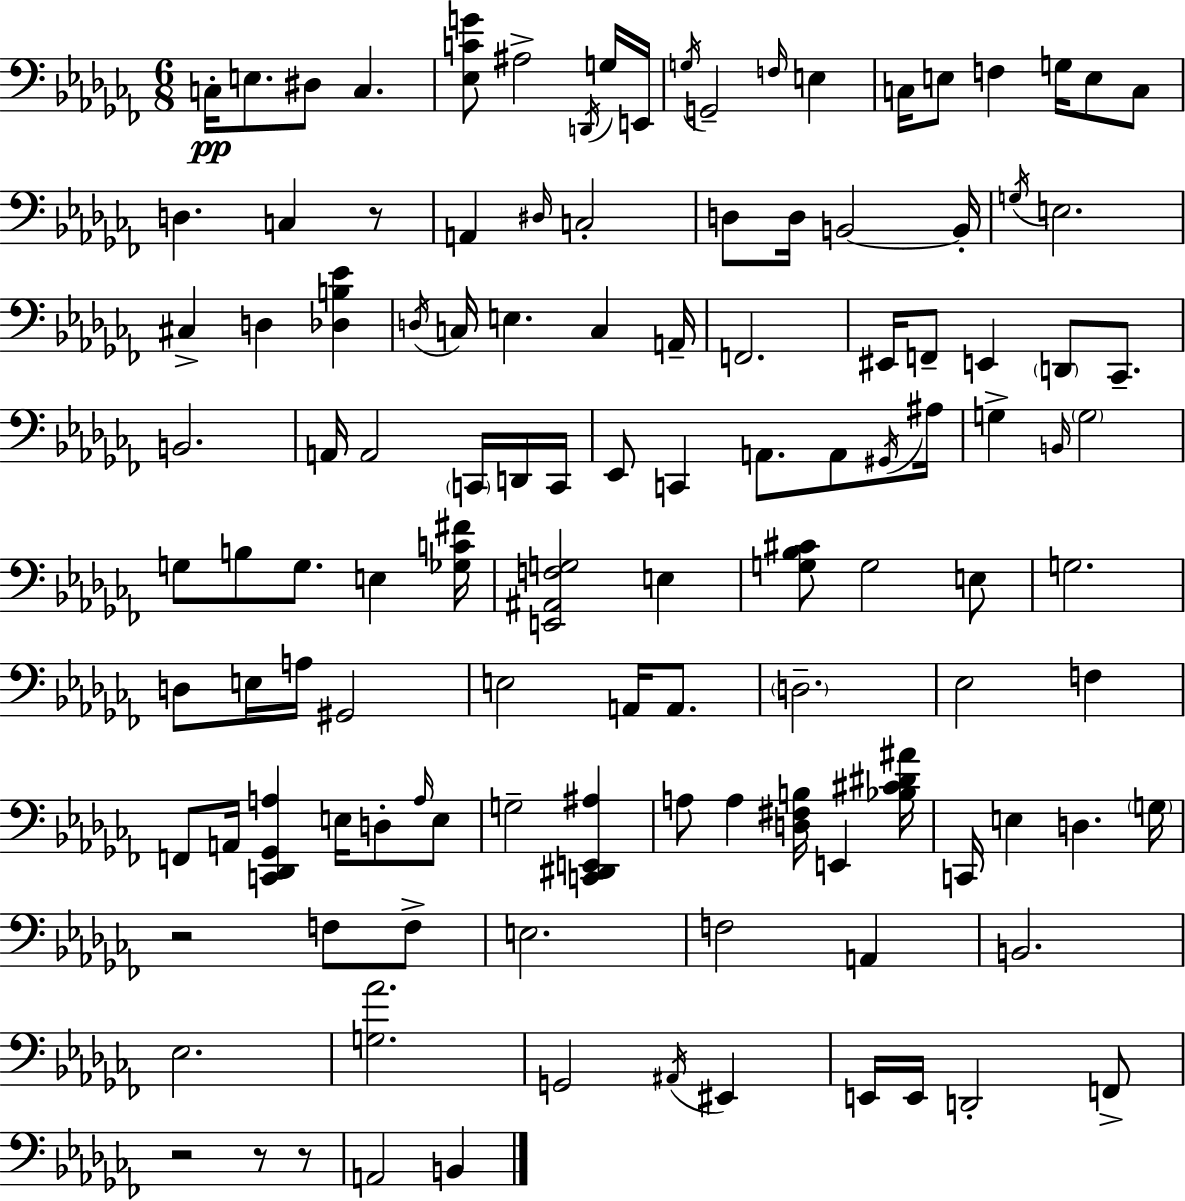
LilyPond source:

{
  \clef bass
  \numericTimeSignature
  \time 6/8
  \key aes \minor
  c16-.\pp e8. dis8 c4. | <ees c' g'>8 ais2-> \acciaccatura { d,16 } g16 e,16 | \acciaccatura { g16 } g,2-- \grace { f16 } e4 | c16 e8 f4 g16 e8 c8 | \break d4. c4 r8 | a,4 \grace { dis16 } c2-. | d8 d16 b,2~ b,16-. | \acciaccatura { g16 } e2. | \break cis4-> d4 <des b ees'>4 | \acciaccatura { d16 } c16 e4. c4 a,16-- | f,2. | eis,16 f,8-- e,4 \parenthesize d,8 ces,8.-- | \break b,2. | a,16 a,2 \parenthesize c,16 d,16 c,16 | ees,8 c,4 a,8. a,8 \acciaccatura { gis,16 } ais16 | g4-> \grace { b,16 } \parenthesize g2 | \break g8 b8 g8. e4 <ges c' fis'>16 | <e, ais, f g>2 e4 | <g bes cis'>8 g2 e8 | g2. | \break d8 e16 a16 gis,2 | e2 a,16 a,8. | \parenthesize d2.-- | ees2 f4 | \break f,8 a,16 <c, des, ges, a>4 e16 d8-. \grace { a16 } e8 | g2-- <c, dis, e, ais>4 | a8 a4 <d fis b>16 e,4 <bes cis' dis' ais'>16 | c,16 e4 d4. \parenthesize g16 | \break r2 f8 f8-> | e2. | f2 a,4 | b,2. | \break ees2. | <g aes'>2. | g,2 \acciaccatura { ais,16 } eis,4 | e,16 e,16 d,2-. f,8-> | \break r2 r8 r8 | a,2 b,4 | \bar "|."
}